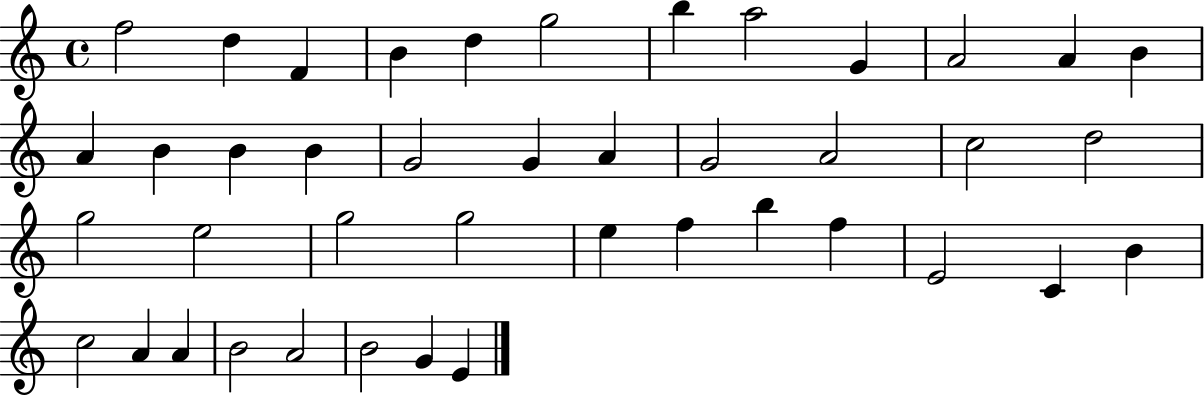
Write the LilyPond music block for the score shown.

{
  \clef treble
  \time 4/4
  \defaultTimeSignature
  \key c \major
  f''2 d''4 f'4 | b'4 d''4 g''2 | b''4 a''2 g'4 | a'2 a'4 b'4 | \break a'4 b'4 b'4 b'4 | g'2 g'4 a'4 | g'2 a'2 | c''2 d''2 | \break g''2 e''2 | g''2 g''2 | e''4 f''4 b''4 f''4 | e'2 c'4 b'4 | \break c''2 a'4 a'4 | b'2 a'2 | b'2 g'4 e'4 | \bar "|."
}